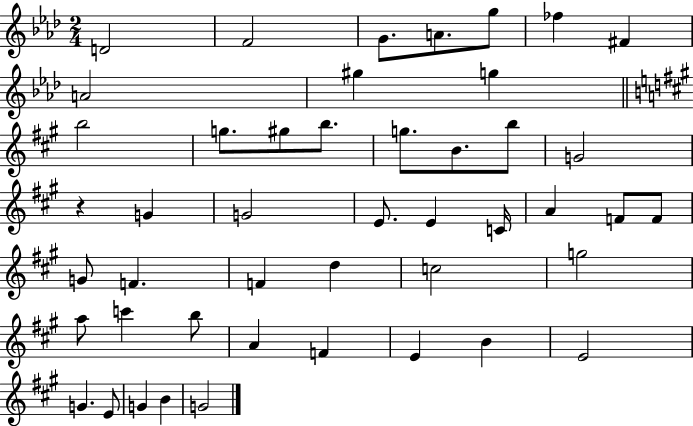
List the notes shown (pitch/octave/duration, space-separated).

D4/h F4/h G4/e. A4/e. G5/e Fb5/q F#4/q A4/h G#5/q G5/q B5/h G5/e. G#5/e B5/e. G5/e. B4/e. B5/e G4/h R/q G4/q G4/h E4/e. E4/q C4/s A4/q F4/e F4/e G4/e F4/q. F4/q D5/q C5/h G5/h A5/e C6/q B5/e A4/q F4/q E4/q B4/q E4/h G4/q. E4/e G4/q B4/q G4/h